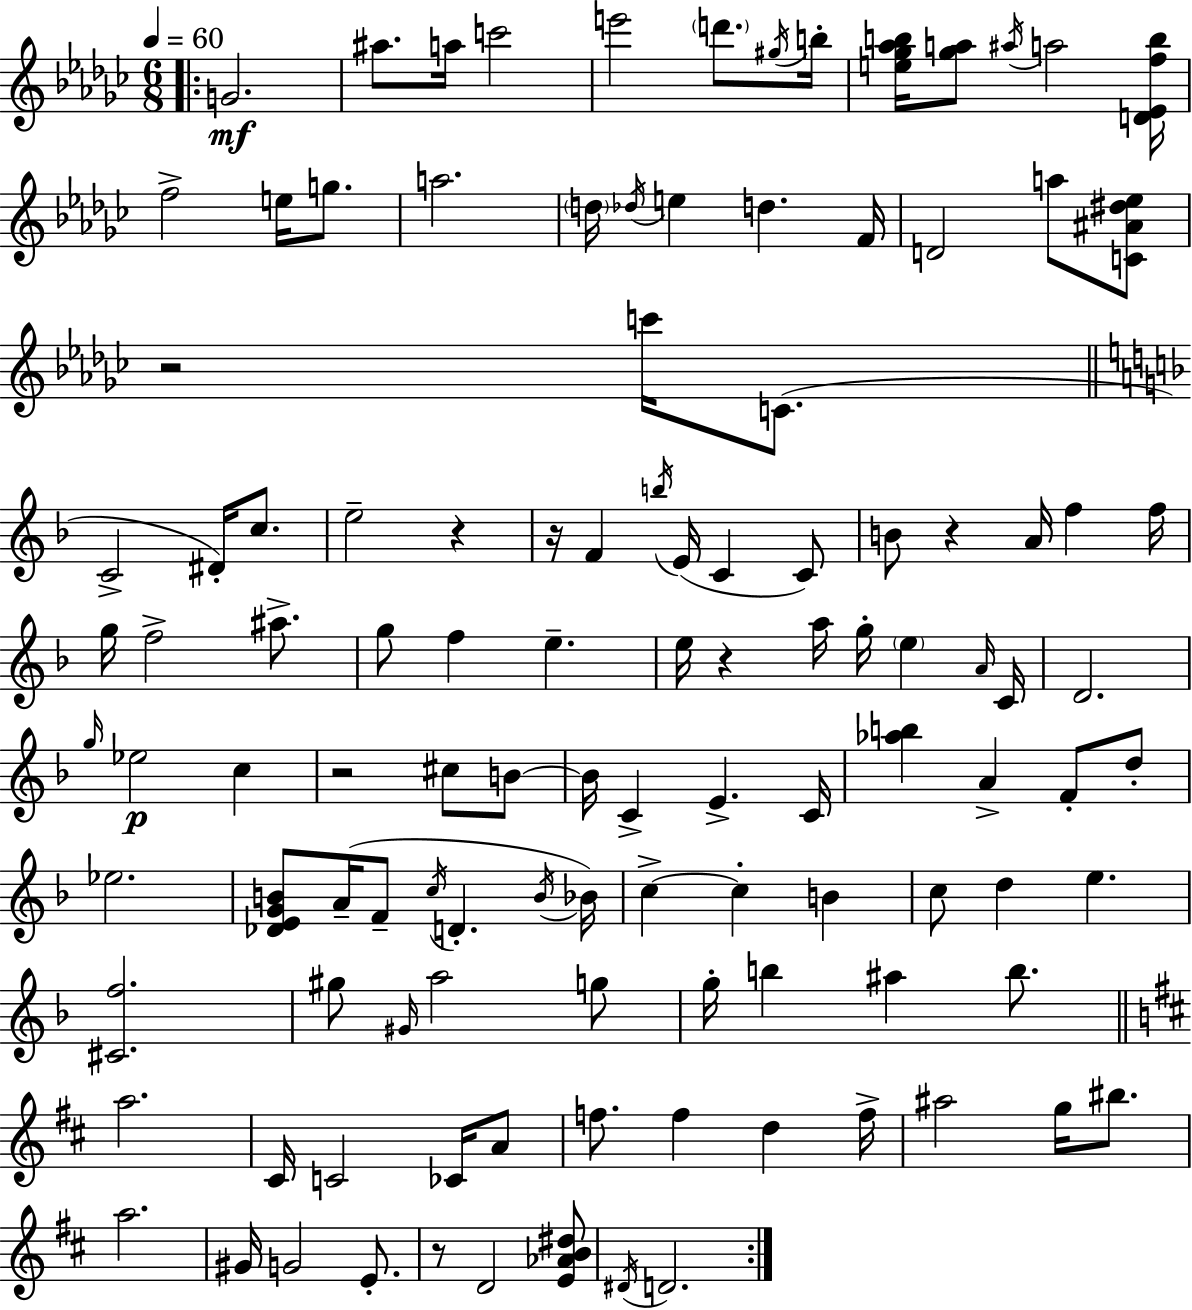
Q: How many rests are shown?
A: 7